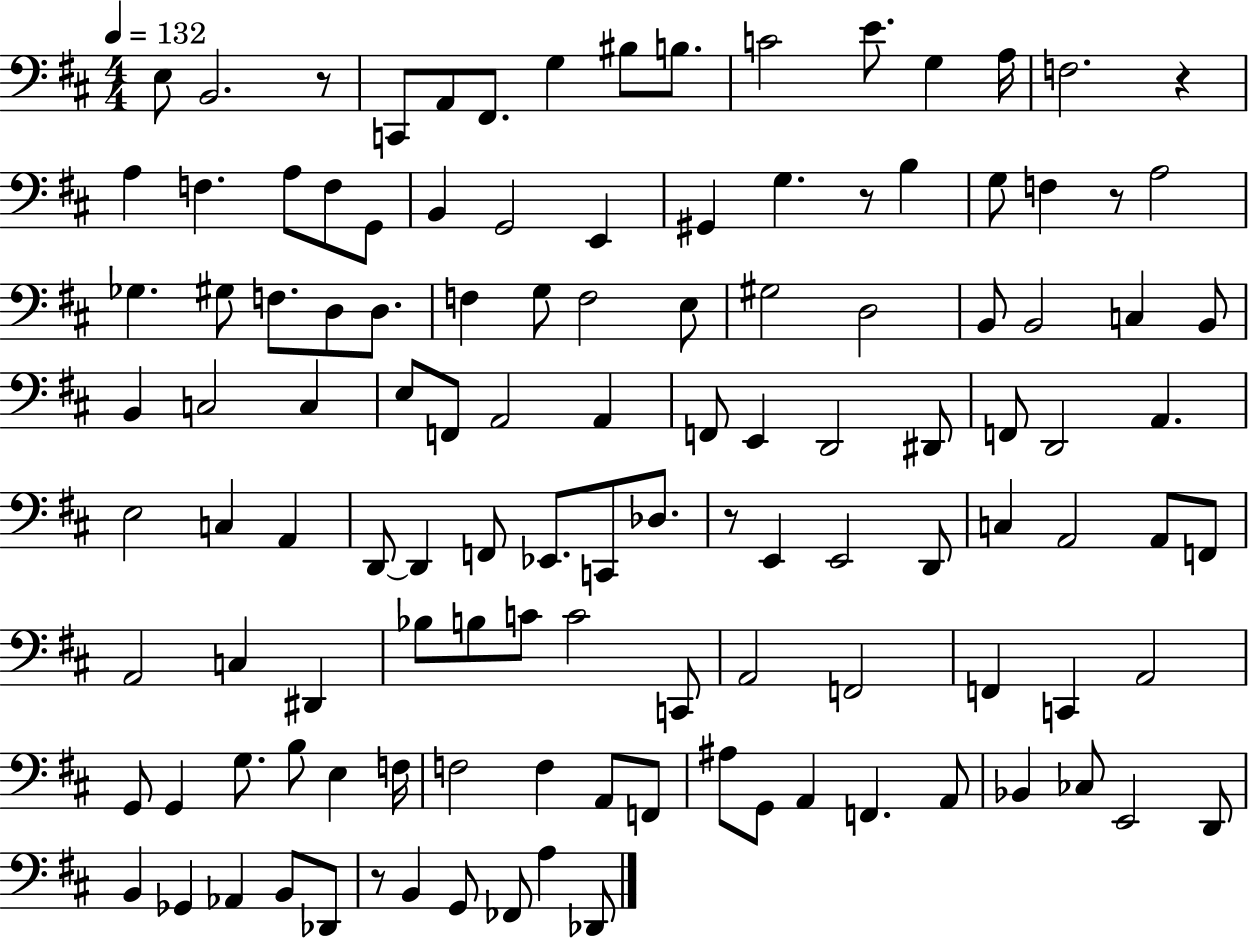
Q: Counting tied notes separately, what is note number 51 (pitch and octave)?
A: E2